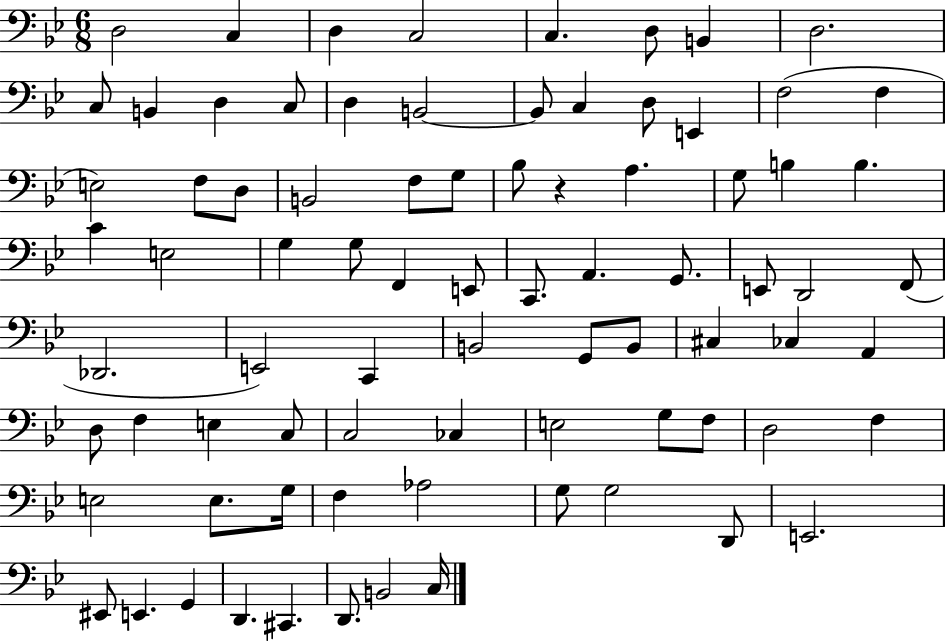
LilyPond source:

{
  \clef bass
  \numericTimeSignature
  \time 6/8
  \key bes \major
  d2 c4 | d4 c2 | c4. d8 b,4 | d2. | \break c8 b,4 d4 c8 | d4 b,2~ | b,8 c4 d8 e,4 | f2( f4 | \break e2) f8 d8 | b,2 f8 g8 | bes8 r4 a4. | g8 b4 b4. | \break c'4 e2 | g4 g8 f,4 e,8 | c,8. a,4. g,8. | e,8 d,2 f,8( | \break des,2. | e,2) c,4 | b,2 g,8 b,8 | cis4 ces4 a,4 | \break d8 f4 e4 c8 | c2 ces4 | e2 g8 f8 | d2 f4 | \break e2 e8. g16 | f4 aes2 | g8 g2 d,8 | e,2. | \break eis,8 e,4. g,4 | d,4. cis,4. | d,8. b,2 c16 | \bar "|."
}